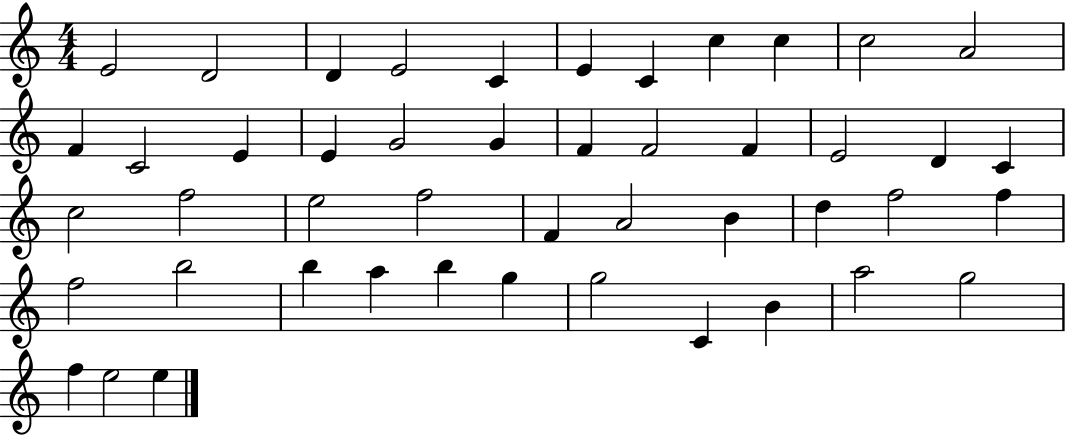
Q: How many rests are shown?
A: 0